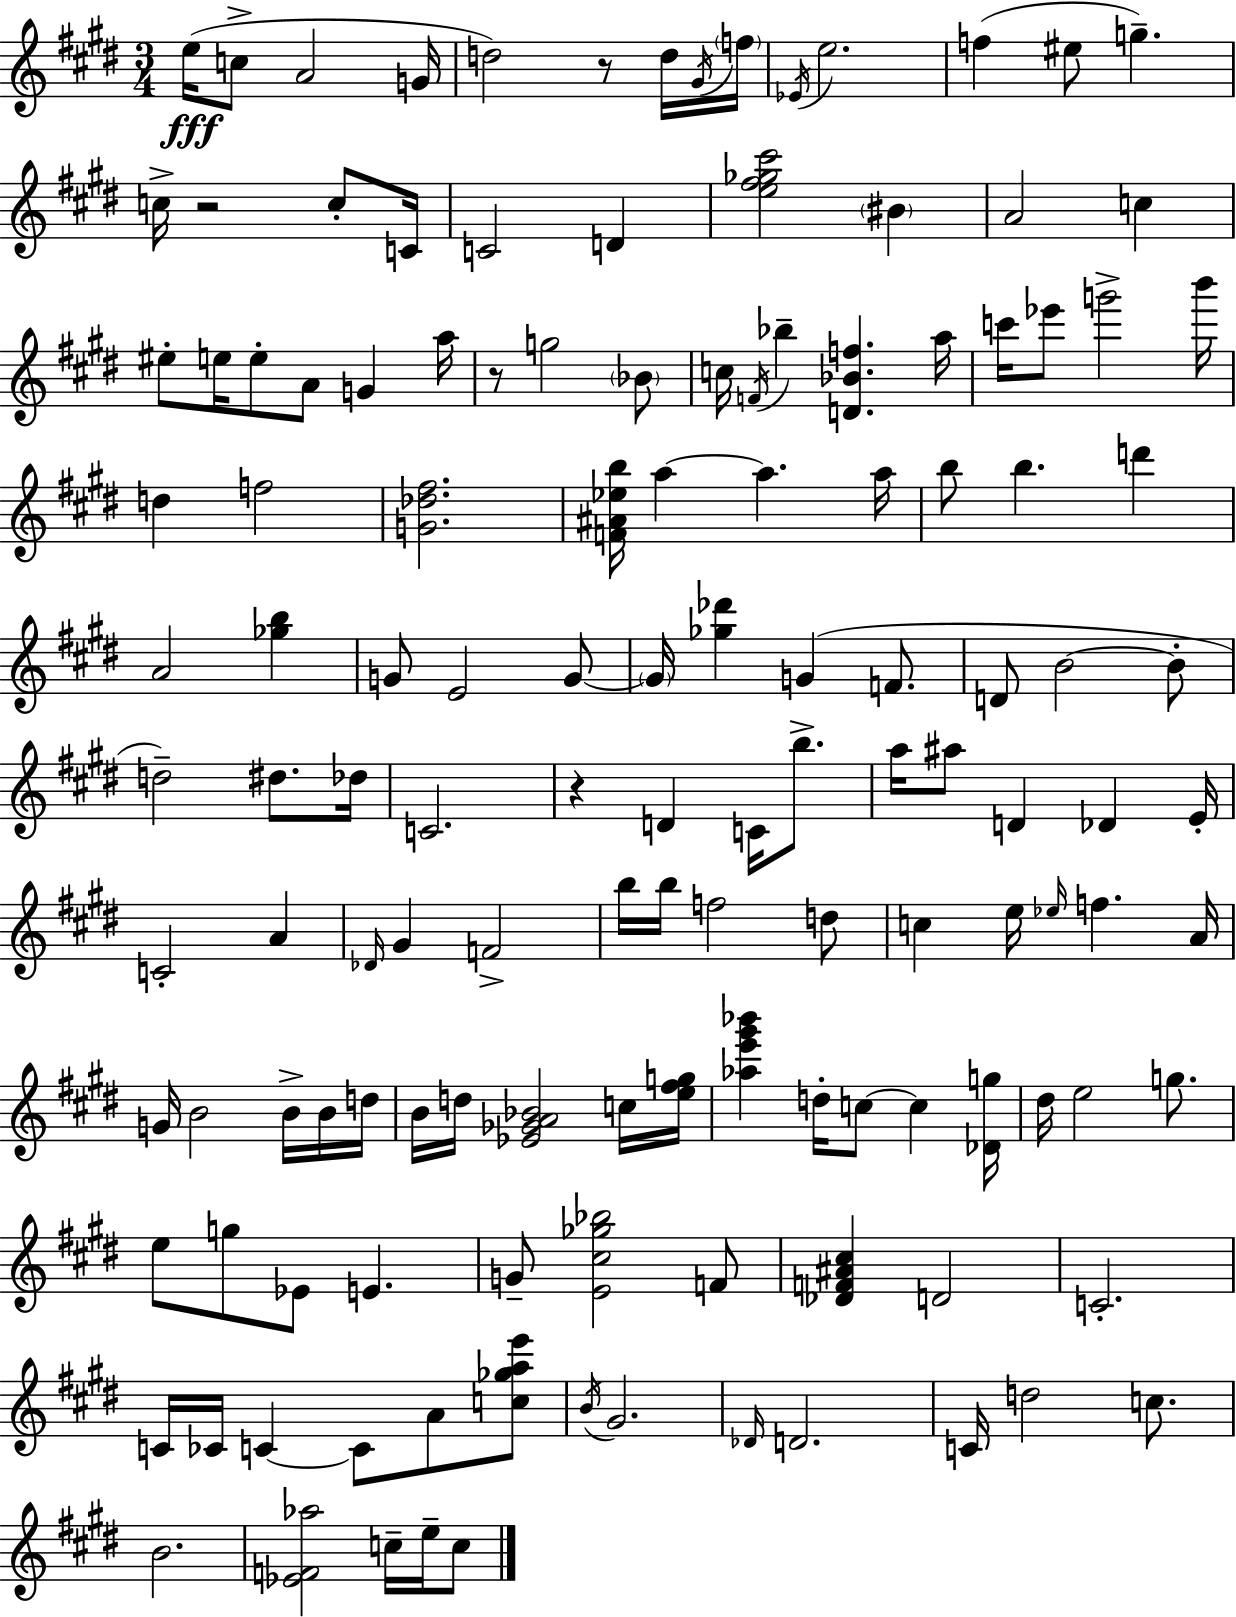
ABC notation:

X:1
T:
M:3/4
L:1/8
K:E
(!fff!e/2 !accent!=c A4 =G/2 | =d4) z =d/2 {/G/2} =f/2 | {/_E/2} =e6 | (=f2 ^e !tenuto!=g3) |
!accent!=c/2 z4 .=c =C/2 | =C4 =D2 | [ef_gc']4 ^B2 | A4 =c2 |
.^e =e/2 .=e A =G2 a/2 | z =g4 _B | =c/2 {/=F/2} !tenuto!_b2 [=D_B=f]3 a/2 | =c'/2 _e' !accent!=g'4 b'/2 |
=d2 =f4 | [=G_df]6 | [=F^A_eb]/2 =a2- =a3 =a/2 | b b3 =d'2 |
A4 [_gb]2 | =G E4 =G- | =G/2 [_g_d']2 (=G2 =F3/2 | =D B4- .B |
!tenuto!=d4) ^d3/2 _d/2 | =C6 | z2 =D2 =C/2 !accent!b3/2 | a/2 ^a =D2 _D2 .E/2 |
.=C4 A2 | {_D/2} G2 !accent!=F4 | b/2 b/2 =f4 =d | =c2 e/2 {_e/2} =f3 A/2 |
=G/2 B4 !accent!B/2 B/2 =d/2 | B/2 =d/2 [_E_GA_B]4 =c/2 [=ef=g]/2 | [_ae'g'_b']2 .=d/2 =c- =c2 [_D=g]/2 | d/2 e4 =g3/2 |
e =g _E =E3 | !tenuto!=G [Ec_g_b]4 =F | [_D=F^Ac]2 =D4 | .=C6 |
=C/2 _C/2 =C2- =C A [=c_gae'] | {/B/2} G6 | {_D/2} =D6 | =C/2 =d4 =c3/2 |
B6 | [_E=F_a]4 !tenuto!=c/2 !tenuto!=e/2 =c |]